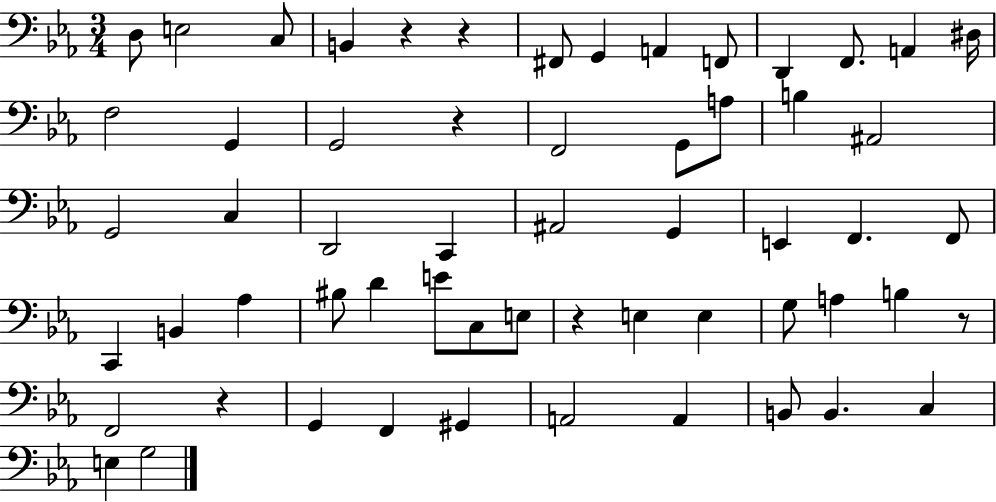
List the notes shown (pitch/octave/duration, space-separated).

D3/e E3/h C3/e B2/q R/q R/q F#2/e G2/q A2/q F2/e D2/q F2/e. A2/q D#3/s F3/h G2/q G2/h R/q F2/h G2/e A3/e B3/q A#2/h G2/h C3/q D2/h C2/q A#2/h G2/q E2/q F2/q. F2/e C2/q B2/q Ab3/q B#3/e D4/q E4/e C3/e E3/e R/q E3/q E3/q G3/e A3/q B3/q R/e F2/h R/q G2/q F2/q G#2/q A2/h A2/q B2/e B2/q. C3/q E3/q G3/h